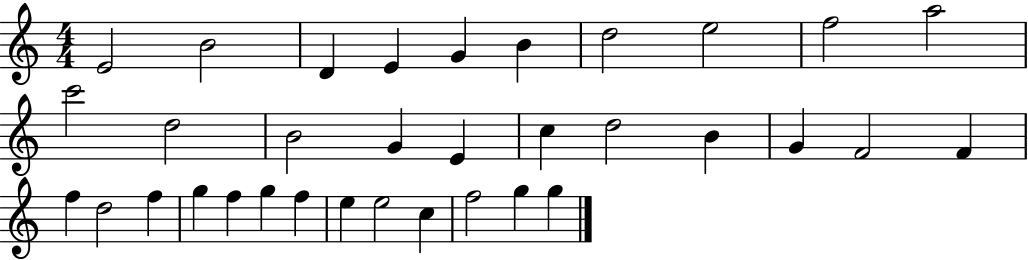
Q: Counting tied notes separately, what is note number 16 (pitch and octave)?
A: C5